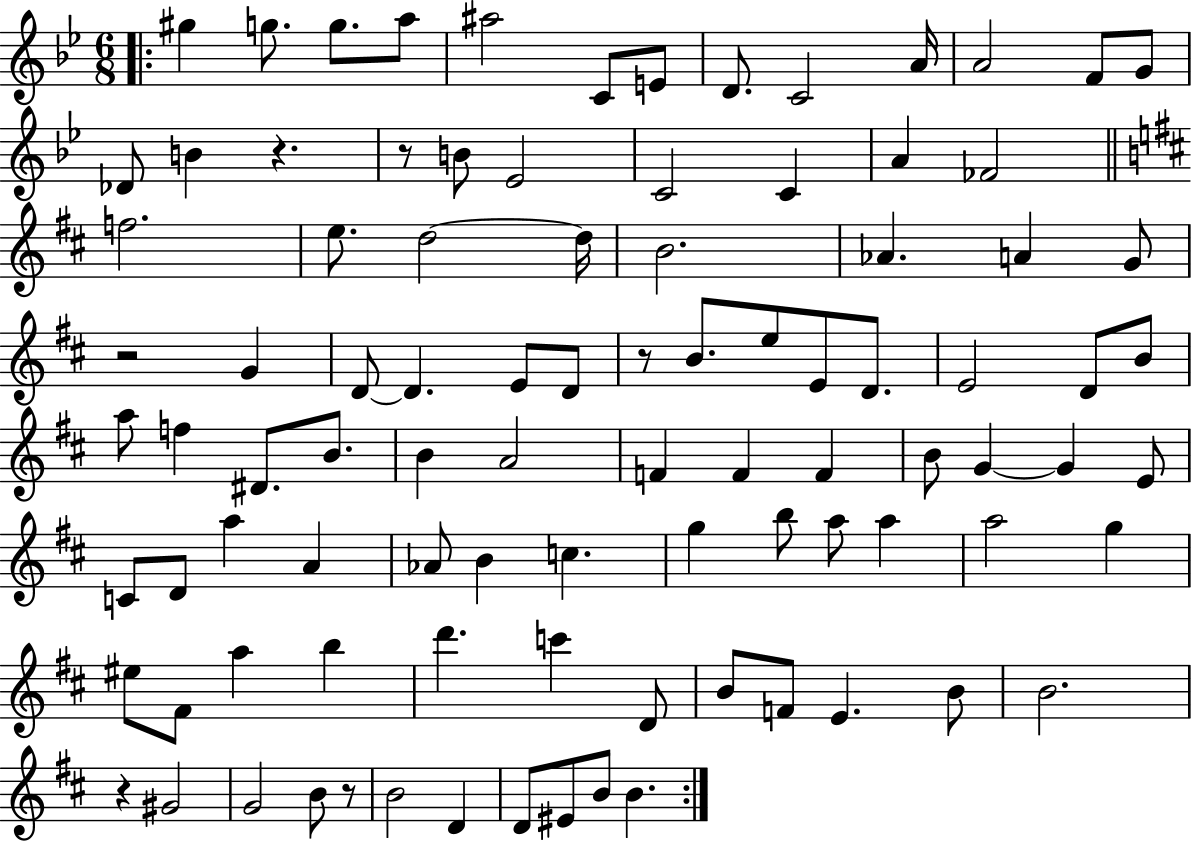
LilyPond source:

{
  \clef treble
  \numericTimeSignature
  \time 6/8
  \key bes \major
  \repeat volta 2 { \bar ".|:" gis''4 g''8. g''8. a''8 | ais''2 c'8 e'8 | d'8. c'2 a'16 | a'2 f'8 g'8 | \break des'8 b'4 r4. | r8 b'8 ees'2 | c'2 c'4 | a'4 fes'2 | \break \bar "||" \break \key d \major f''2. | e''8. d''2~ d''16 | b'2. | aes'4. a'4 g'8 | \break r2 g'4 | d'8~ d'4. e'8 d'8 | r8 b'8. e''8 e'8 d'8. | e'2 d'8 b'8 | \break a''8 f''4 dis'8. b'8. | b'4 a'2 | f'4 f'4 f'4 | b'8 g'4~ g'4 e'8 | \break c'8 d'8 a''4 a'4 | aes'8 b'4 c''4. | g''4 b''8 a''8 a''4 | a''2 g''4 | \break eis''8 fis'8 a''4 b''4 | d'''4. c'''4 d'8 | b'8 f'8 e'4. b'8 | b'2. | \break r4 gis'2 | g'2 b'8 r8 | b'2 d'4 | d'8 eis'8 b'8 b'4. | \break }
}